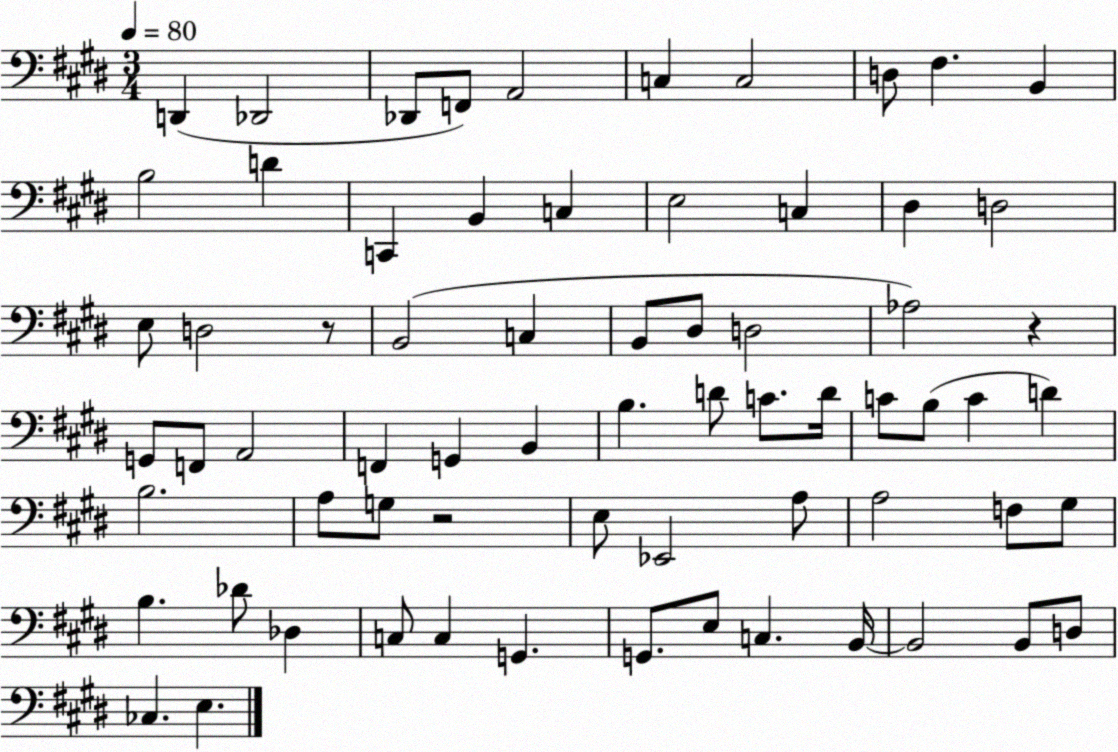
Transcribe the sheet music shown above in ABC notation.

X:1
T:
M:3/4
L:1/8
Q:1/4=80
K:E clef=bass
(=D,,2 _D,,4 | _D,, =F,,) A,,4 | =C,2 =C,4 | =D, F,3 B,,2 |
B,4 =D2 | =C,,2 B,,2 =C,2 | E,4 =C,2 | D,2 =D,4 |
E, =D,4 z | (B,,4 =C,2 | B,, D, =D,4 | _A,4) z2 |
=G,, =F,, A,,4 | =F,,2 =G,,2 B,,2 | B,3 =D =C3/2 =D/2 | =C (B, =C2 =D2) |
B,6 | A, =G, z4 | E, _E,,4 A, | A,4 =F, G, |
B,3 _D _D,2 | =C, =C,2 =G,,3 | =G,,3/2 E, =C,3 B,,/2- | B,,4 B,, =D, |
_C,3 E,3 |]